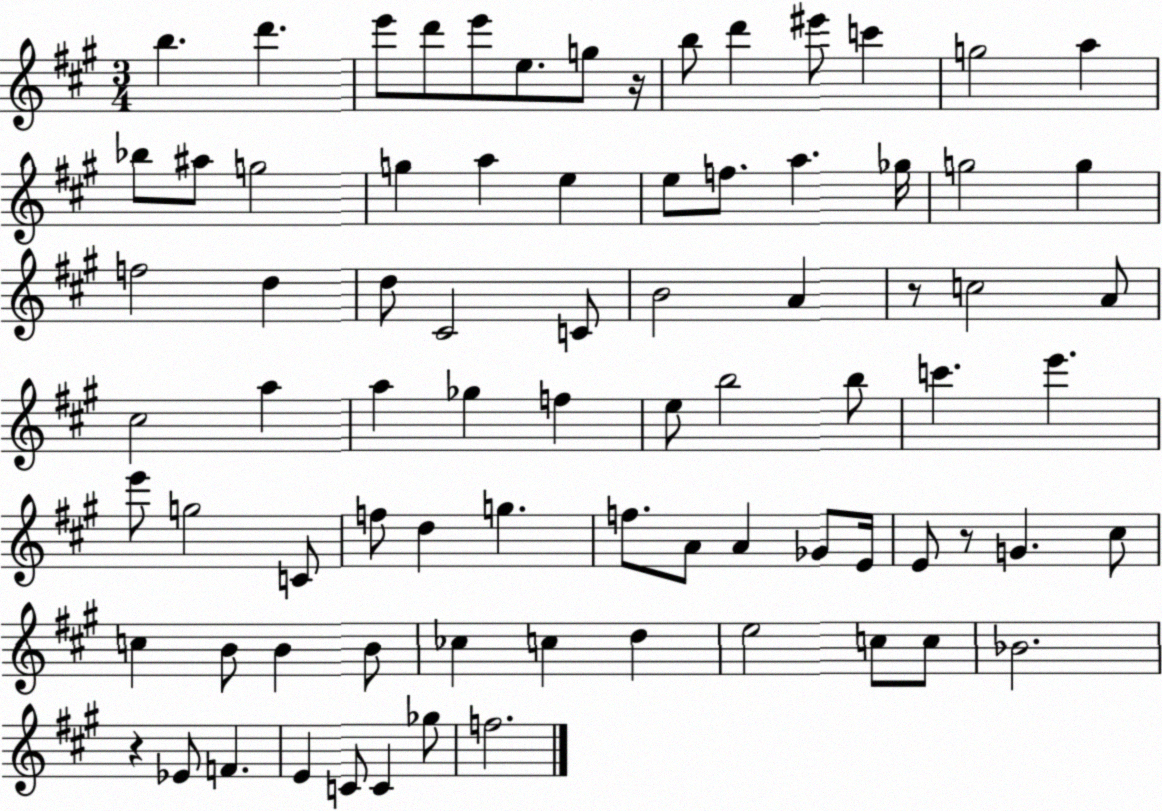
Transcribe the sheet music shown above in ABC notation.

X:1
T:
M:3/4
L:1/8
K:A
b3 d'3 | e' d' e' e3/2 =g z/2 | b d'2 ^e' =c'2 | =g4 a2 |
_b ^a =g4 | =g2 a2 e2 | e =f3/2 a3 _g/2 | =g4 =g2 |
=f4 d2 | d C4 =C | B4 A2 | z =c4 A |
c4 a2 | a2 _g2 =f2 | e b4 b | =c'3 e'3 |
e' =g4 =C | =f d2 =g3 | =f3/2 A A2 _G E/2 | E z =G3 c |
=c2 B B2 B | _c2 =c2 d2 | e4 =c =c | _B6 |
z2 _E =F3 | E2 =C =C2 _g | =f6 |]